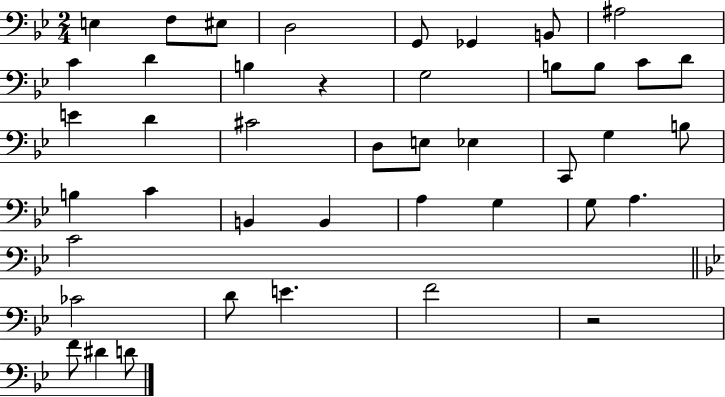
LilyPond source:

{
  \clef bass
  \numericTimeSignature
  \time 2/4
  \key bes \major
  e4 f8 eis8 | d2 | g,8 ges,4 b,8 | ais2 | \break c'4 d'4 | b4 r4 | g2 | b8 b8 c'8 d'8 | \break e'4 d'4 | cis'2 | d8 e8 ees4 | c,8 g4 b8 | \break b4 c'4 | b,4 b,4 | a4 g4 | g8 a4. | \break c'2 | \bar "||" \break \key bes \major ces'2 | d'8 e'4. | f'2 | r2 | \break f'8 dis'4 d'8 | \bar "|."
}